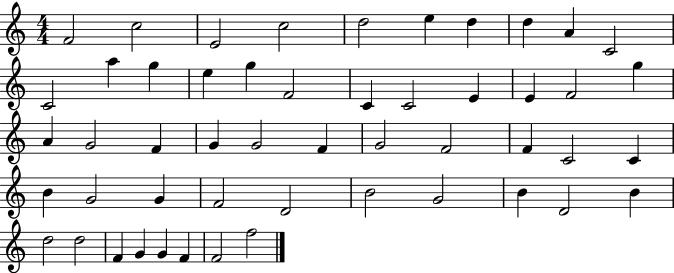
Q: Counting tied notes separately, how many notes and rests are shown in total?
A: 51